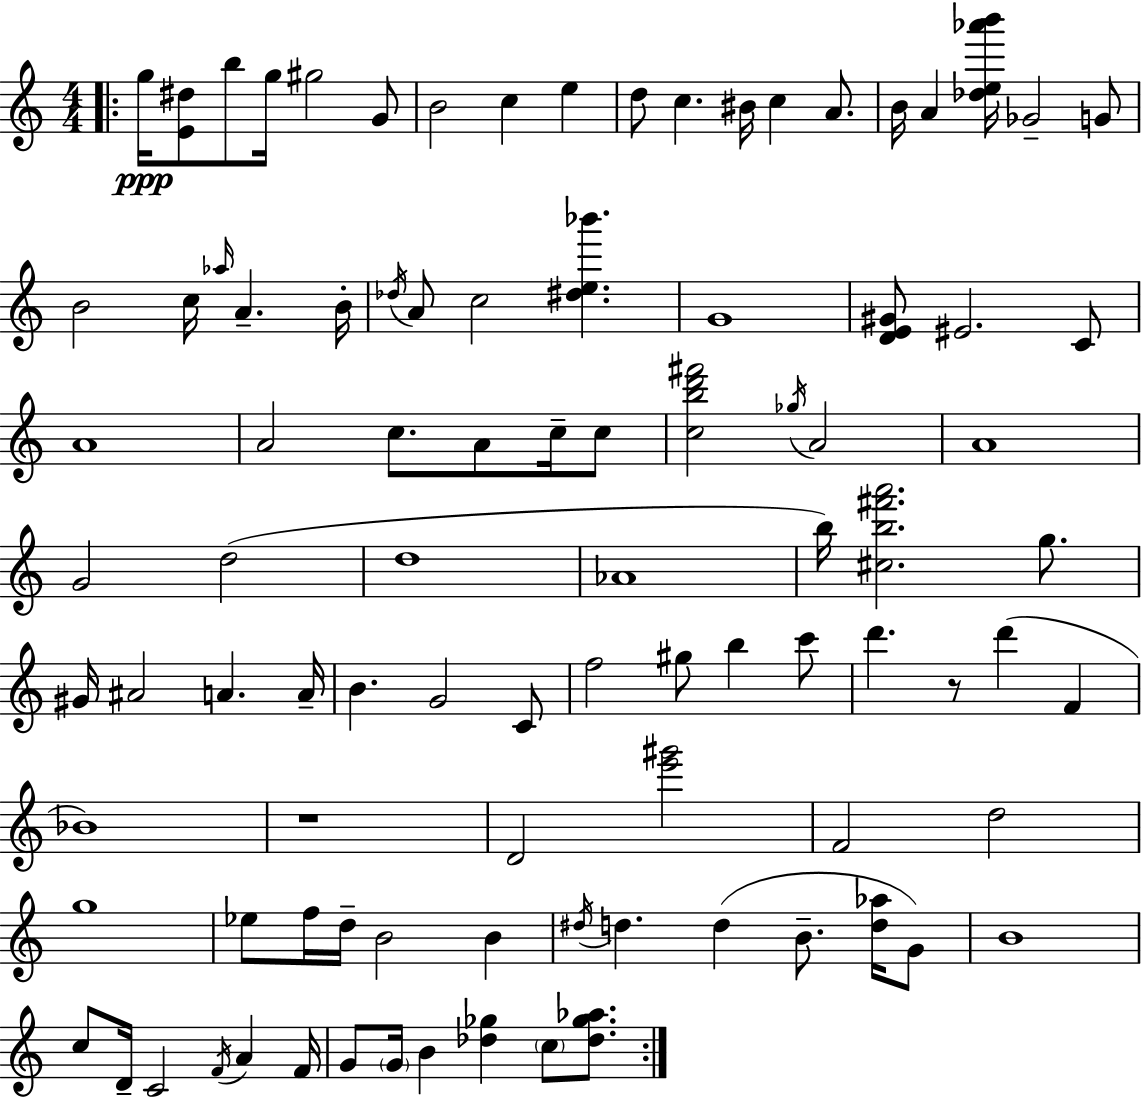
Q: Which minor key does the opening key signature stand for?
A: A minor